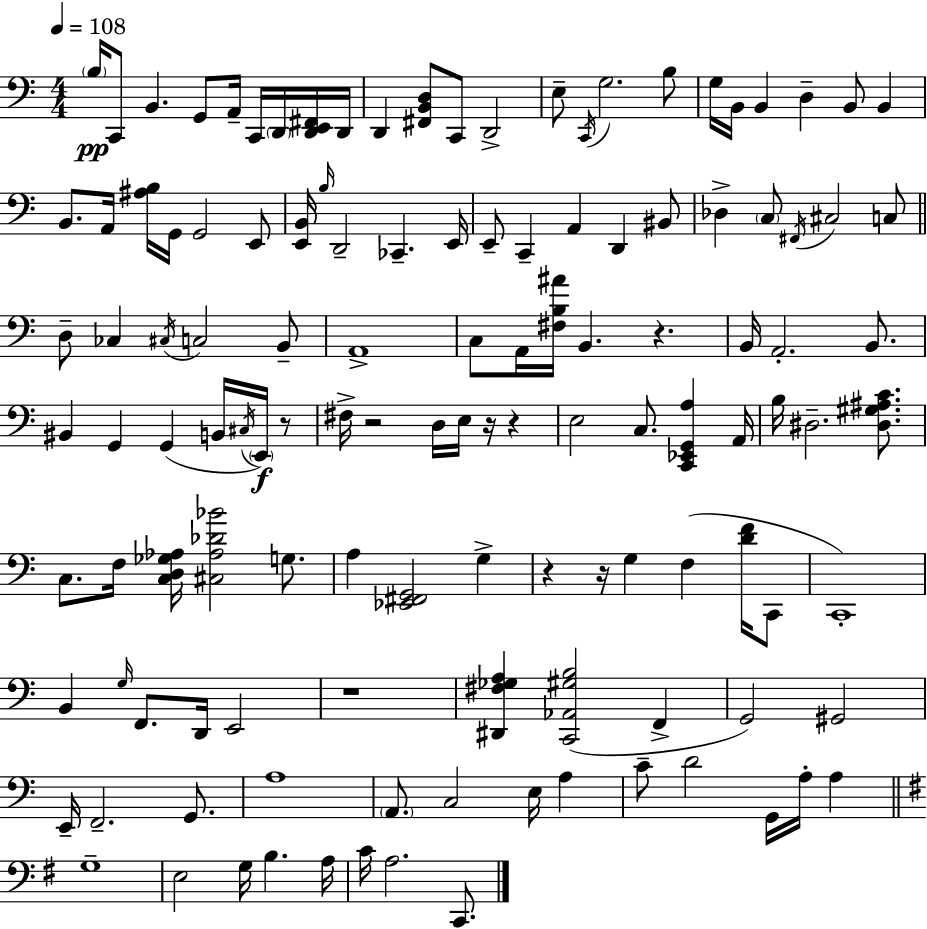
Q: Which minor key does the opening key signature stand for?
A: A minor